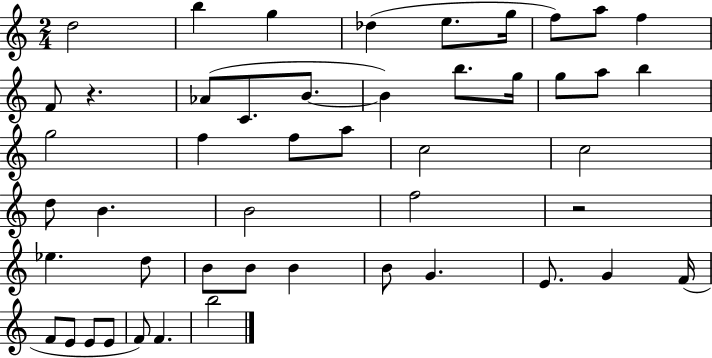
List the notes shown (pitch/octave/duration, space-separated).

D5/h B5/q G5/q Db5/q E5/e. G5/s F5/e A5/e F5/q F4/e R/q. Ab4/e C4/e. B4/e. B4/q B5/e. G5/s G5/e A5/e B5/q G5/h F5/q F5/e A5/e C5/h C5/h D5/e B4/q. B4/h F5/h R/h Eb5/q. D5/e B4/e B4/e B4/q B4/e G4/q. E4/e. G4/q F4/s F4/e E4/e E4/e E4/e F4/e F4/q. B5/h